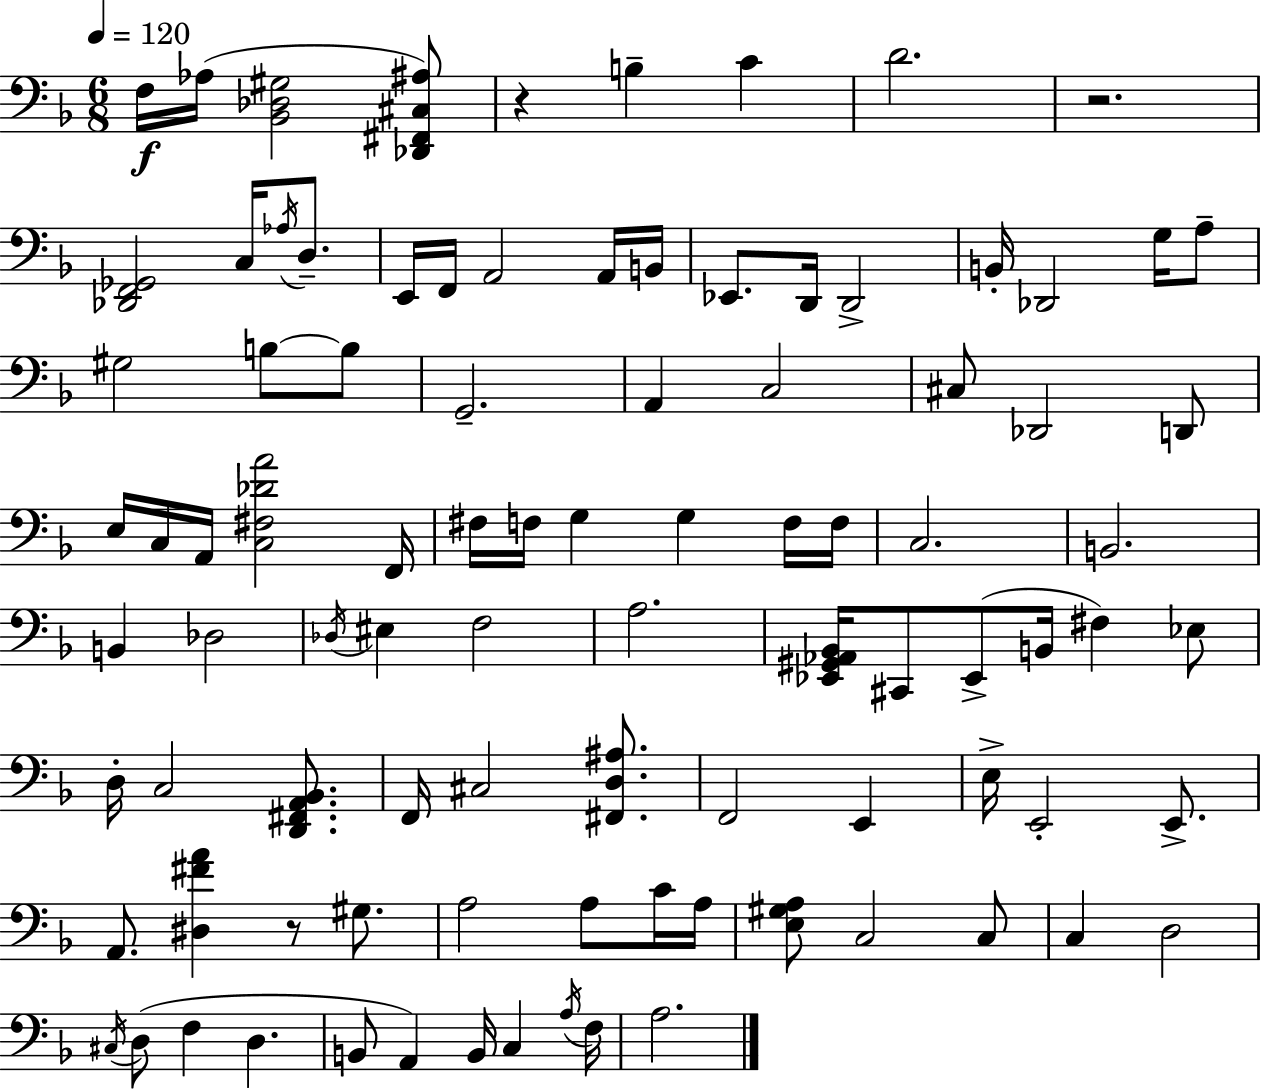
{
  \clef bass
  \numericTimeSignature
  \time 6/8
  \key d \minor
  \tempo 4 = 120
  f16\f aes16( <bes, des gis>2 <des, fis, cis ais>8) | r4 b4-- c'4 | d'2. | r2. | \break <des, f, ges,>2 c16 \acciaccatura { aes16 } d8.-- | e,16 f,16 a,2 a,16 b,16 | ees,8. d,16 d,2-> | b,16-. des,2 g16 a8-- | \break gis2 b8~ b8 | g,2.-- | a,4 c2 | cis8 des,2 d,8 | \break e16 c16 a,16 <c fis des' a'>2 f,16 | fis16 f16 g4 g4 f16 f16 | c2. | b,2. | \break b,4 des2 | \acciaccatura { des16 } eis4 f2 | a2. | <ees, gis, aes, bes,>16 cis,8 ees,8->( b,16 fis4) ees8 | \break d16-. c2 <d, fis, a, bes,>8. | f,16 cis2 <fis, d ais>8. | f,2 e,4 | e16-> e,2-. e,8.-> | \break a,8. <dis fis' a'>4 r8 gis8. | a2 a8 c'16 a16 | <e gis a>8 c2 c8 | c4 d2 | \break \acciaccatura { cis16 }( d8 f4 d4. | b,8 a,4) b,16 c4 \acciaccatura { a16 } f16 | a2. | \bar "|."
}